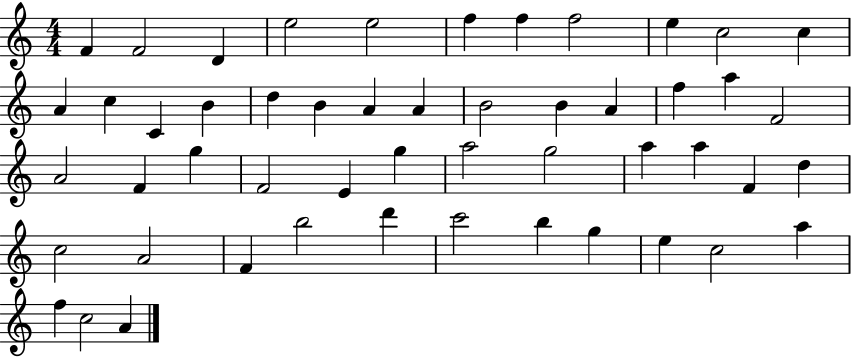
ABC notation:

X:1
T:
M:4/4
L:1/8
K:C
F2 F4 D2 | e4 e4 | f2 f2 f4 | e2 c4 c2 |
A2 c2 C2 B2 | d2 B2 A2 A2 | B4 B2 A2 | f2 a2 F4 |
A4 F2 g2 | F4 E2 g2 | a4 g4 | a2 a2 F2 d2 |
c4 A4 | F2 b4 d'2 | c'4 b2 g2 | e2 c4 a2 |
f2 c4 A2 |]